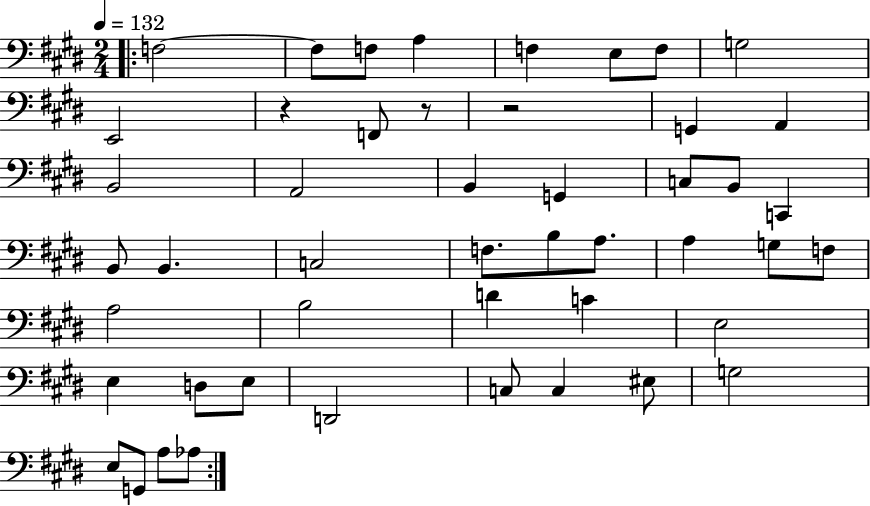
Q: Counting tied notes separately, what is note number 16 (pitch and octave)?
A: G2